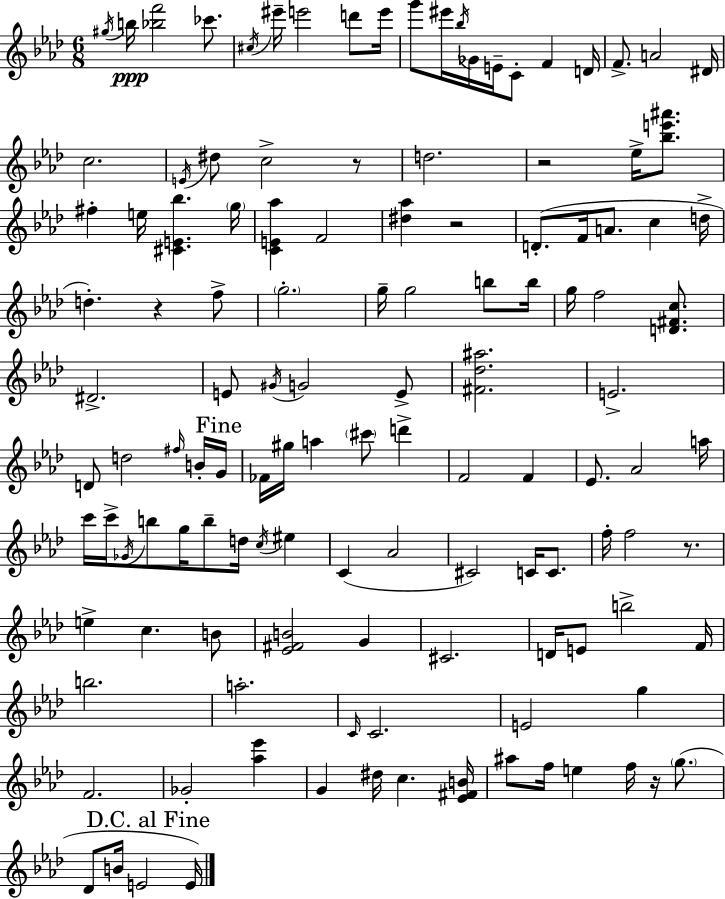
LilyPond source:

{
  \clef treble
  \numericTimeSignature
  \time 6/8
  \key f \minor
  \acciaccatura { gis''16 }\ppp b''16 <bes'' f'''>2 ces'''8. | \acciaccatura { cis''16 } eis'''16-- e'''2 d'''8 e'''16 | g'''8 eis'''16 \acciaccatura { bes''16 } ges'16 e'16-- c'8-. f'4 d'16 | f'8.-> a'2 dis'16 | \break c''2. | \acciaccatura { e'16 } dis''8 c''2-> r8 | d''2. | r2 ees''16-> <bes'' e''' ais'''>8. | \break fis''4-. e''16 <cis' e' bes''>4. \parenthesize g''16 | <c' e' aes''>4 f'2 | <dis'' aes''>4 r2 | d'8.-.( f'16 a'8. c''4 d''16-> | \break d''4.-.) r4 f''8-> | \parenthesize g''2.-. | g''16-- g''2 b''8 b''16 | g''16 f''2 <d' fis' c''>8. | \break dis'2.-> | e'8 \acciaccatura { gis'16 } g'2 e'8-> | <fis' des'' ais''>2. | e'2.-> | \break d'8 d''2 \grace { fis''16 } b'16-. g'16 | \once \override Score.RehearsalMark.break-visibility = #begin-of-line-invisible \once \override Score.RehearsalMark.self-alignment-X = #RIGHT \mark "Fine" fes'16 gis''16 a''4 \parenthesize cis'''8 d'''4-> | f'2 f'4 | ees'8. aes'2 a''16 | \break c'''16 c'''16-> \acciaccatura { ges'16 } b''8 g''16 b''8-- d''16 \acciaccatura { c''16 } eis''4 | c'4( aes'2 | cis'2) c'16 c'8. | f''16-. f''2 r8. | \break e''4-> c''4. b'8 | <ees' fis' b'>2 g'4 | cis'2. | d'16 e'8 b''2-> f'16 | \break b''2. | a''2.-. | \grace { c'16 } c'2. | e'2 g''4 | \break f'2. | ges'2-. <aes'' ees'''>4 | g'4 dis''16 c''4. <ees' fis' b'>16 | ais''8 f''16 e''4 f''16 r16 \parenthesize g''8.( | \break des'8 b'16 e'2 e'16) | \once \override Score.RehearsalMark.break-visibility = #begin-of-line-invisible \once \override Score.RehearsalMark.self-alignment-X = #RIGHT \mark "D.C. al Fine" \bar "|."
}